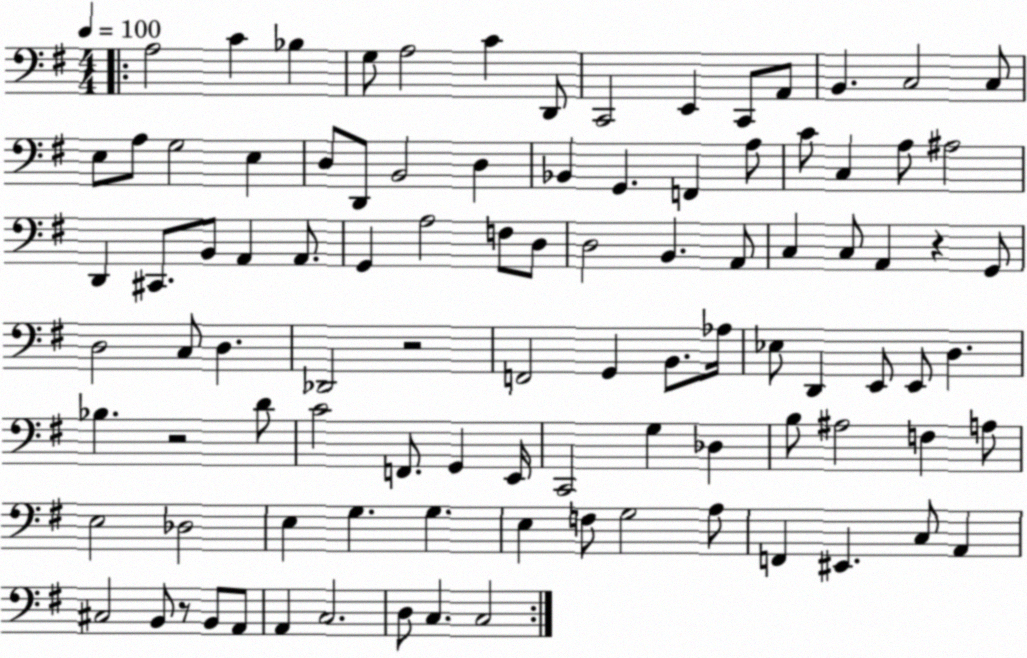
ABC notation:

X:1
T:
M:4/4
L:1/8
Q:1/4=100
K:G clef=bass
|: A,4 C2 _B,2 | G, A,4 C2 D,, | C,,4 E,,2 C,, A,, | B,,3 C,4 C, |
E, A, G,4 E,2 | D, D,, B,,4 D,2 | _B,,2 G,,3 =F,,2 A, | C C,2 A, ^A,4 |
D,,2 ^C,,3/2 B,, A,,2 A,,3/2 | G,,2 A,4 =F, D, | D,4 B,,3 A,, | C,2 C, A,,2 z2 G,, |
D,4 C, D,3 | _D,,4 z4 | =F,,4 G,,2 B,,3/2 _A,/2 | _E, D,,2 =E,, =E,, D,3 |
_B,3 z4 D | C4 =F,,3/2 G,,2 E,,/2 | C,,4 G,2 _D,2 | B, ^A,4 =F,2 =A, |
E,4 _D,4 | E,2 G,3 G,3 | E,2 =F, G,4 A, | =F,,2 ^E,,3 C, A,,2 |
^C,4 B,, z B,, A,, | A,,2 C,6 | D, C,3 C,4 :|